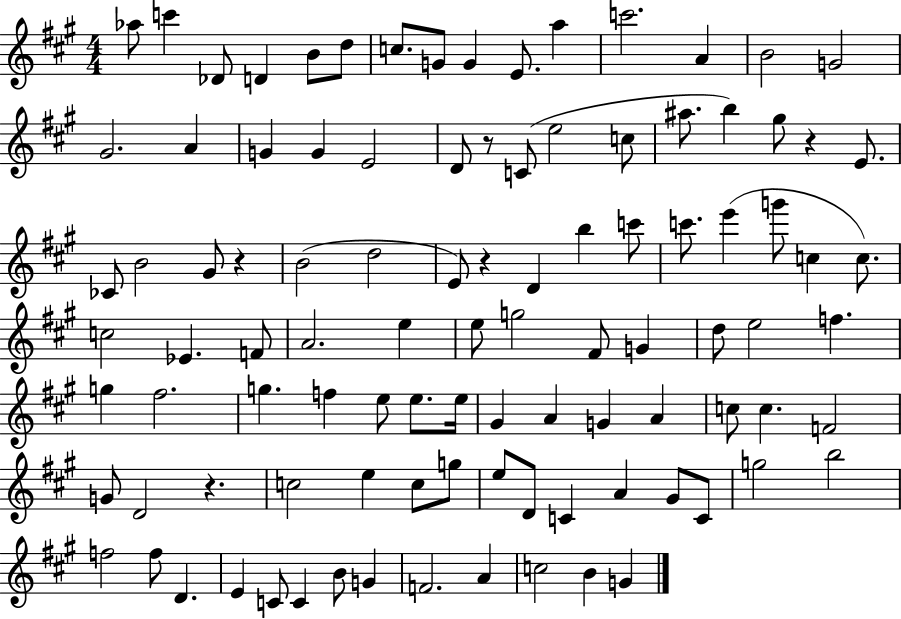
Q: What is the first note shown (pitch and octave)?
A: Ab5